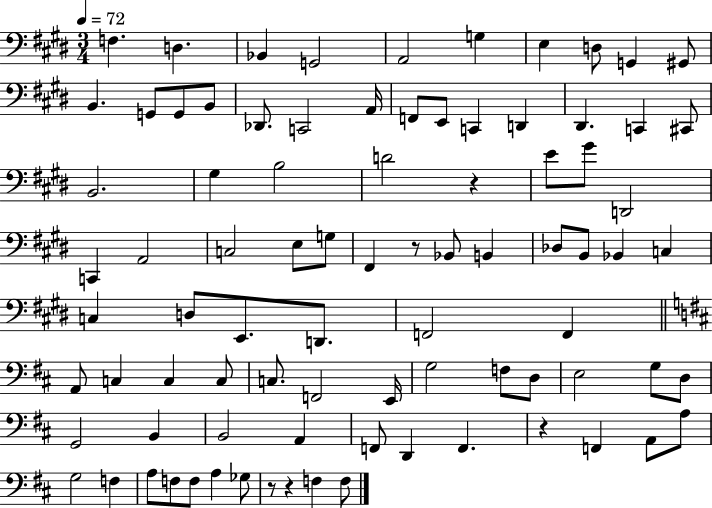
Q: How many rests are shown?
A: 5